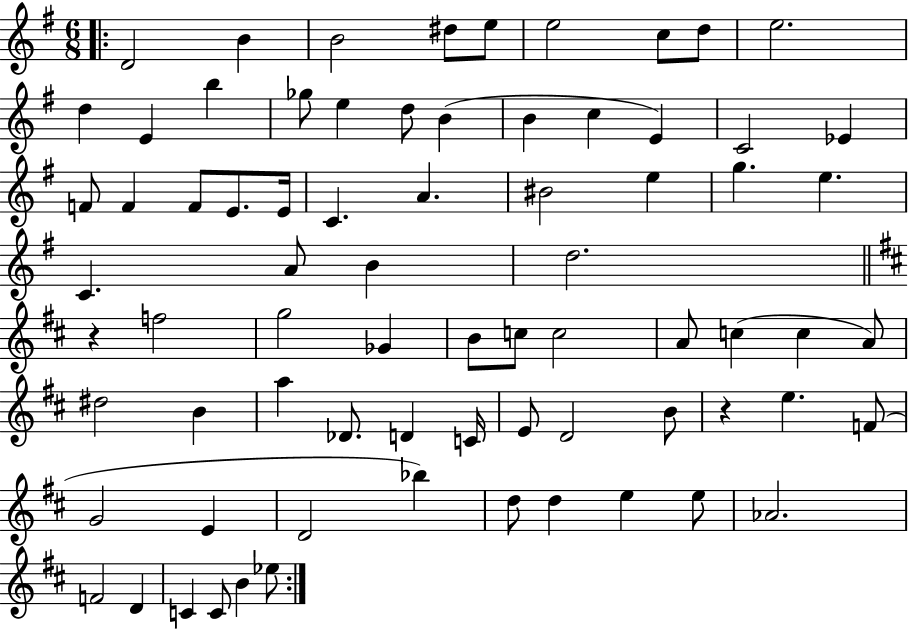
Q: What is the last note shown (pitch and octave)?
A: Eb5